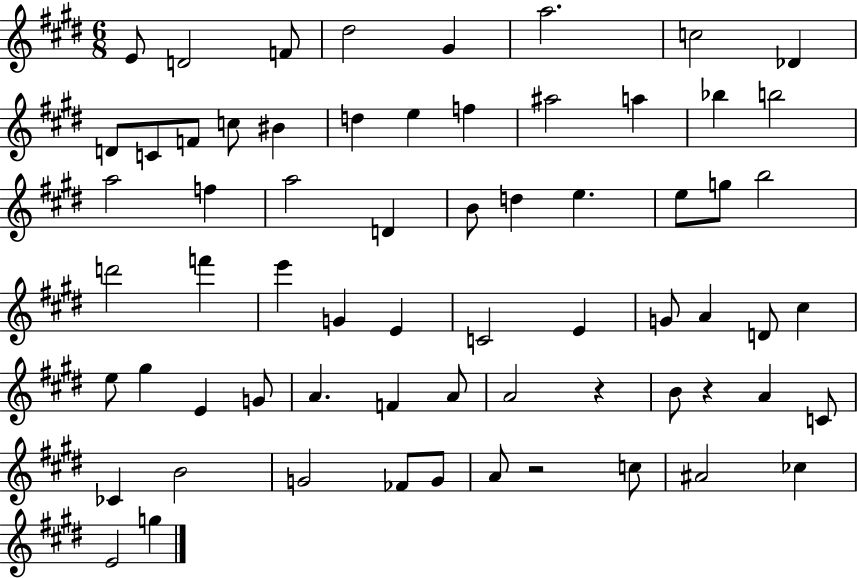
X:1
T:
M:6/8
L:1/8
K:E
E =D4 =F | d4 G2 | a6 | =c4 _D2 |
=D =C =F =c ^B2 | =d2 e2 =f2 | ^a4 =a2 | _b2 =b4 |
a4 =f2 | a4 =D2 | B =d2 e3 | e =g b4 |
=d'4 =f'2 | e'2 =G2 E2 | =C4 E2 | =G A2 =D c2 |
e g2 E2 =G | A3 =F2 A | A4 z2 | B z2 A2 =C |
_C2 B4 | =G4 _F =G | A z4 =c | ^A4 _c2 |
E4 =g2 |]